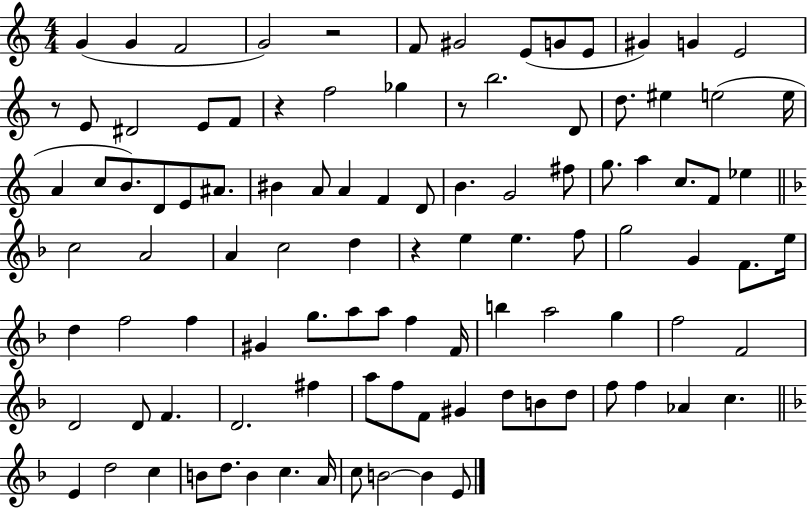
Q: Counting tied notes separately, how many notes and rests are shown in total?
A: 102